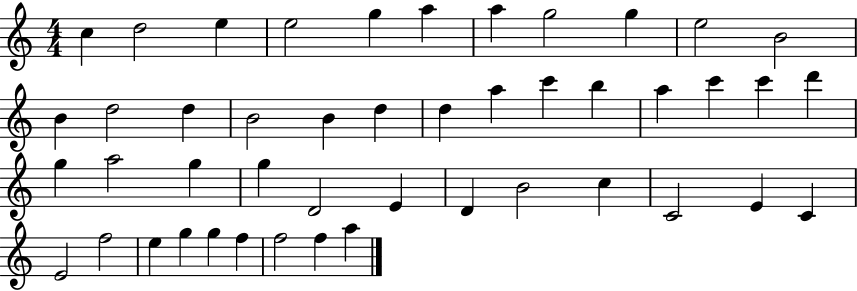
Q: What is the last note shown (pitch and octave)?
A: A5